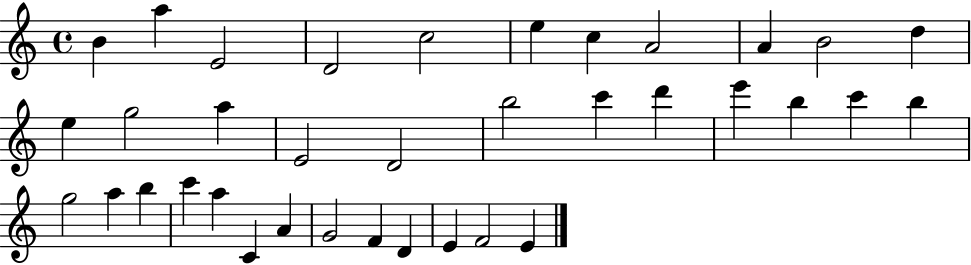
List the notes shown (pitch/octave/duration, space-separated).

B4/q A5/q E4/h D4/h C5/h E5/q C5/q A4/h A4/q B4/h D5/q E5/q G5/h A5/q E4/h D4/h B5/h C6/q D6/q E6/q B5/q C6/q B5/q G5/h A5/q B5/q C6/q A5/q C4/q A4/q G4/h F4/q D4/q E4/q F4/h E4/q